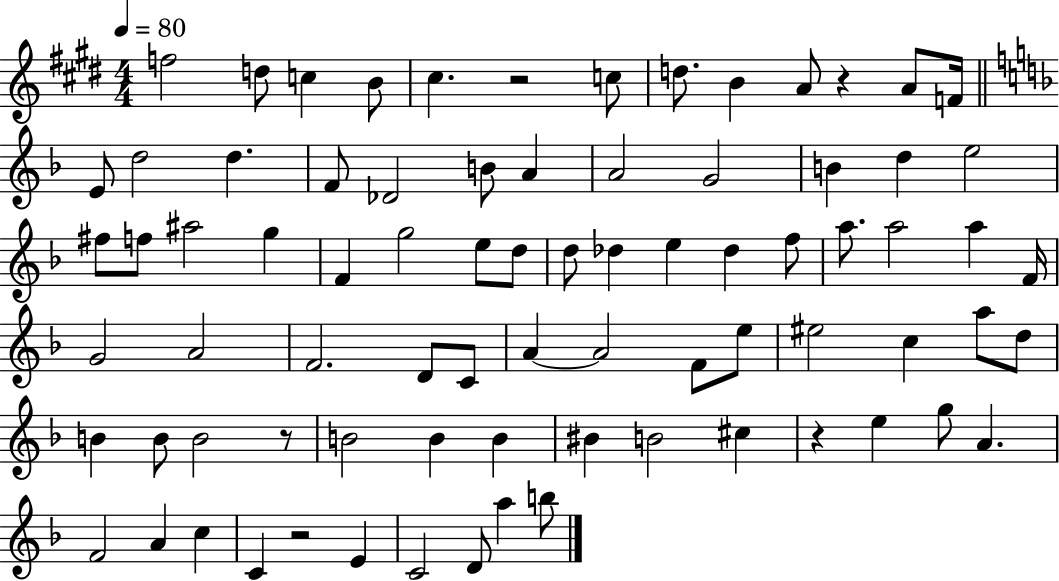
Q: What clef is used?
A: treble